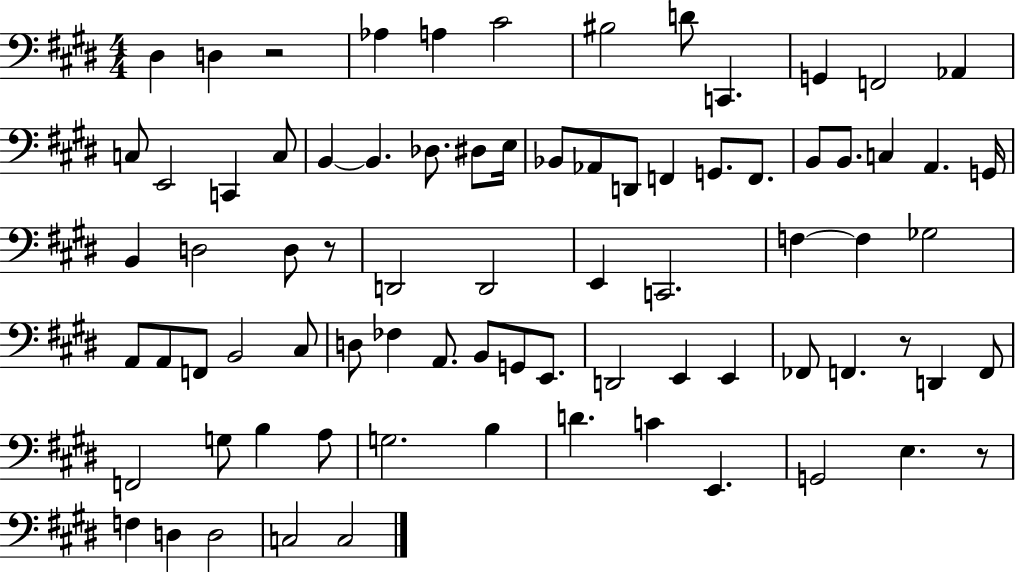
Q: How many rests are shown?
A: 4